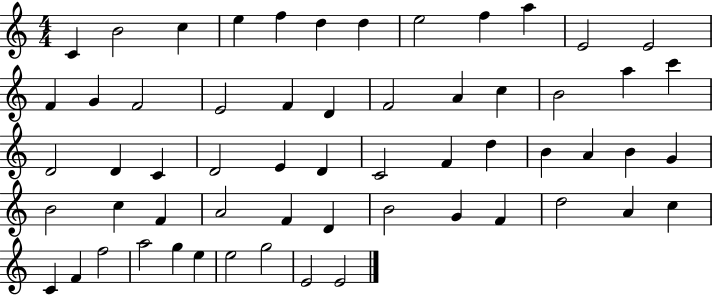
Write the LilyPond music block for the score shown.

{
  \clef treble
  \numericTimeSignature
  \time 4/4
  \key c \major
  c'4 b'2 c''4 | e''4 f''4 d''4 d''4 | e''2 f''4 a''4 | e'2 e'2 | \break f'4 g'4 f'2 | e'2 f'4 d'4 | f'2 a'4 c''4 | b'2 a''4 c'''4 | \break d'2 d'4 c'4 | d'2 e'4 d'4 | c'2 f'4 d''4 | b'4 a'4 b'4 g'4 | \break b'2 c''4 f'4 | a'2 f'4 d'4 | b'2 g'4 f'4 | d''2 a'4 c''4 | \break c'4 f'4 f''2 | a''2 g''4 e''4 | e''2 g''2 | e'2 e'2 | \break \bar "|."
}